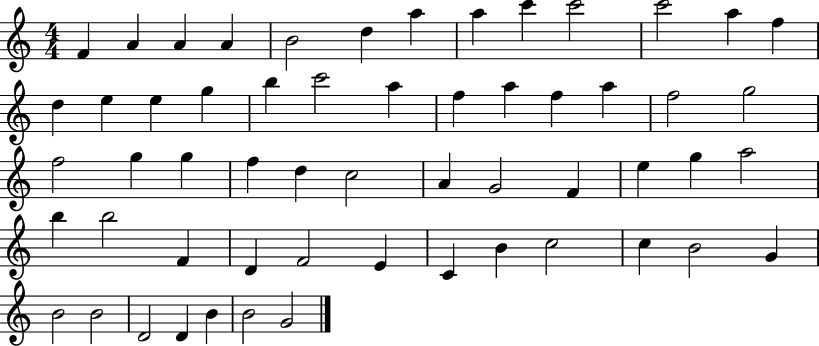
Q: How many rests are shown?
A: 0